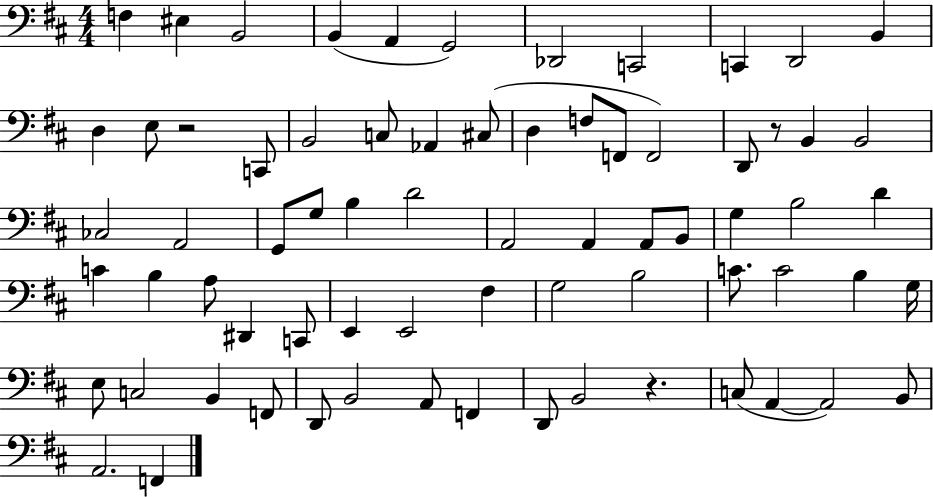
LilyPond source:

{
  \clef bass
  \numericTimeSignature
  \time 4/4
  \key d \major
  f4 eis4 b,2 | b,4( a,4 g,2) | des,2 c,2 | c,4 d,2 b,4 | \break d4 e8 r2 c,8 | b,2 c8 aes,4 cis8( | d4 f8 f,8 f,2) | d,8 r8 b,4 b,2 | \break ces2 a,2 | g,8 g8 b4 d'2 | a,2 a,4 a,8 b,8 | g4 b2 d'4 | \break c'4 b4 a8 dis,4 c,8 | e,4 e,2 fis4 | g2 b2 | c'8. c'2 b4 g16 | \break e8 c2 b,4 f,8 | d,8 b,2 a,8 f,4 | d,8 b,2 r4. | c8( a,4~ a,2) b,8 | \break a,2. f,4 | \bar "|."
}